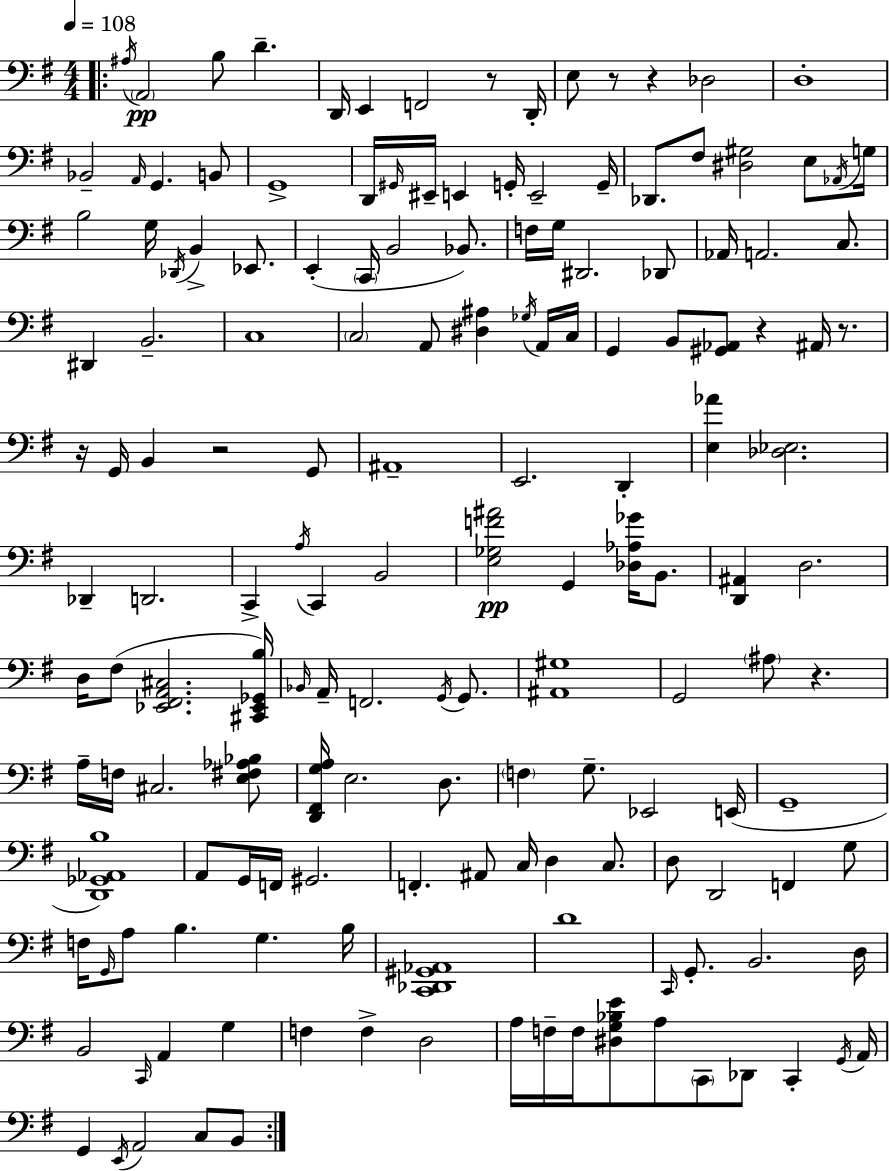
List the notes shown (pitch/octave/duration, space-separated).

{A#3/s} A2/h B3/e D4/q. D2/s E2/q F2/h R/e D2/s E3/e R/e R/q Db3/h D3/w Bb2/h {A2/s} G2/q. B2/e G2/w D2/s {G#2/s} E#2/s E2/q G2/s E2/h G2/s Db2/e. F#3/e [D#3,G#3]/h E3/e {Ab2/s} G3/s B3/h G3/s {Db2/s} B2/q Eb2/e. E2/q C2/s B2/h Bb2/e. F3/s G3/s D#2/h. Db2/e Ab2/s A2/h. C3/e. D#2/q B2/h. C3/w C3/h A2/e [D#3,A#3]/q {Gb3/s} A2/s C3/s G2/q B2/e [G#2,Ab2]/e R/q A#2/s R/e. R/s G2/s B2/q R/h G2/e A#2/w E2/h. D2/q [E3,Ab4]/q [Db3,Eb3]/h. Db2/q D2/h. C2/q {A3/s} C2/q B2/h [E3,Gb3,F4,A#4]/h G2/q [Db3,Ab3,Gb4]/s B2/e. [D2,A#2]/q D3/h. D3/s F#3/e [Eb2,F#2,A2,C#3]/h. [C#2,Eb2,Gb2,B3]/s {Bb2/s} A2/s F2/h. {G2/s} G2/e. [A#2,G#3]/w G2/h A#3/e R/q. A3/s F3/s C#3/h. [E3,F#3,Ab3,Bb3]/e [D2,F#2,G3,A3]/s E3/h. D3/e. F3/q G3/e. Eb2/h E2/s G2/w [D2,Gb2,Ab2,B3]/w A2/e G2/s F2/s G#2/h. F2/q. A#2/e C3/s D3/q C3/e. D3/e D2/h F2/q G3/e F3/s {G2/s} A3/e B3/q. G3/q. B3/s [C2,Db2,G#2,Ab2]/w D4/w {C2/s} G2/e. B2/h. D3/s B2/h {C2/s} A2/q G3/q F3/q F3/q D3/h A3/s F3/s F3/s [D#3,G3,Bb3,E4]/e A3/e C2/e Db2/e C2/q {G2/s} A2/s G2/q {E2/s} A2/h C3/e B2/e